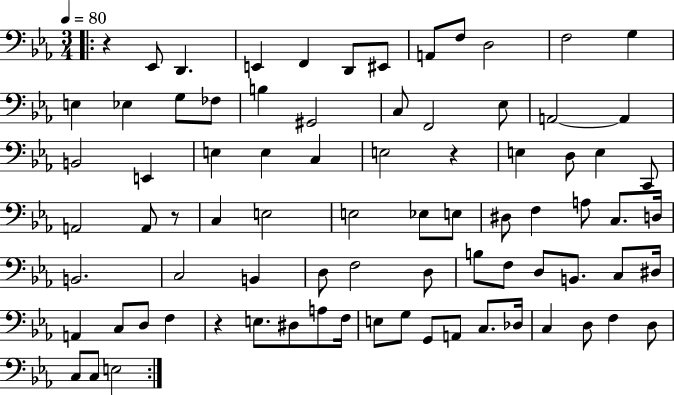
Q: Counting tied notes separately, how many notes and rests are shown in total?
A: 81